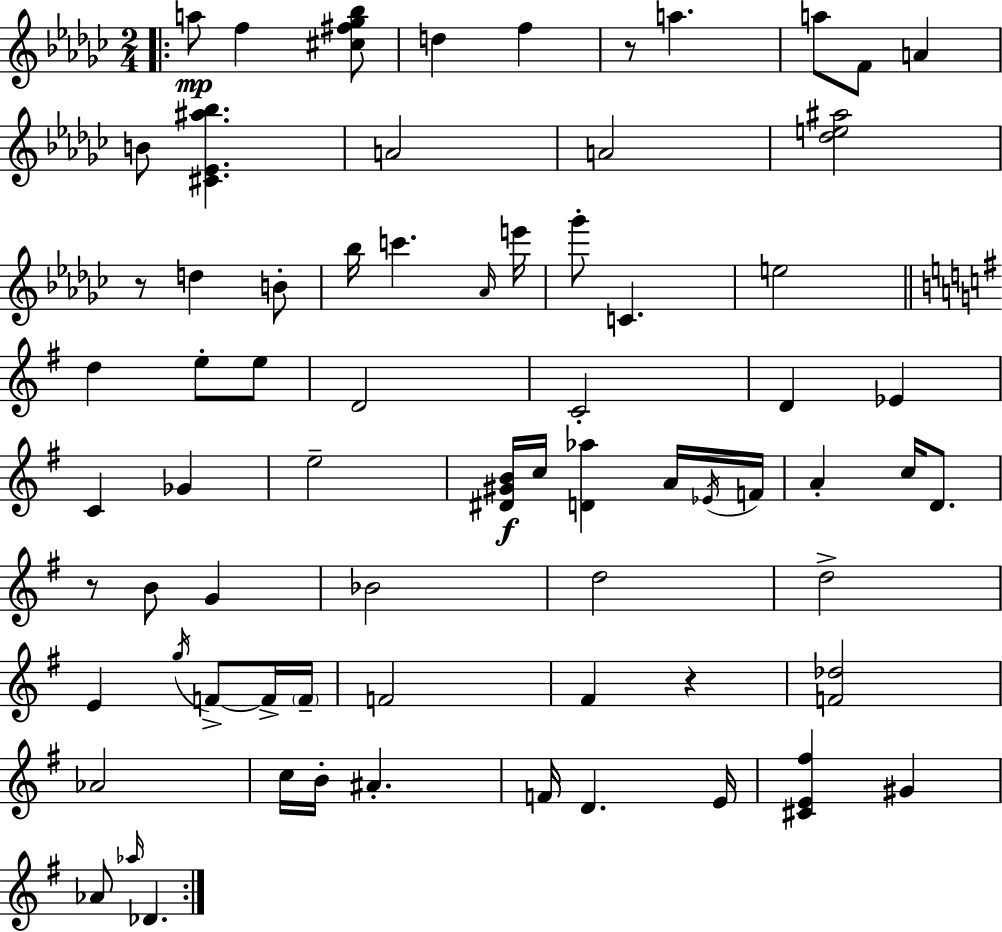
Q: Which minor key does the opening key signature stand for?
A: Eb minor